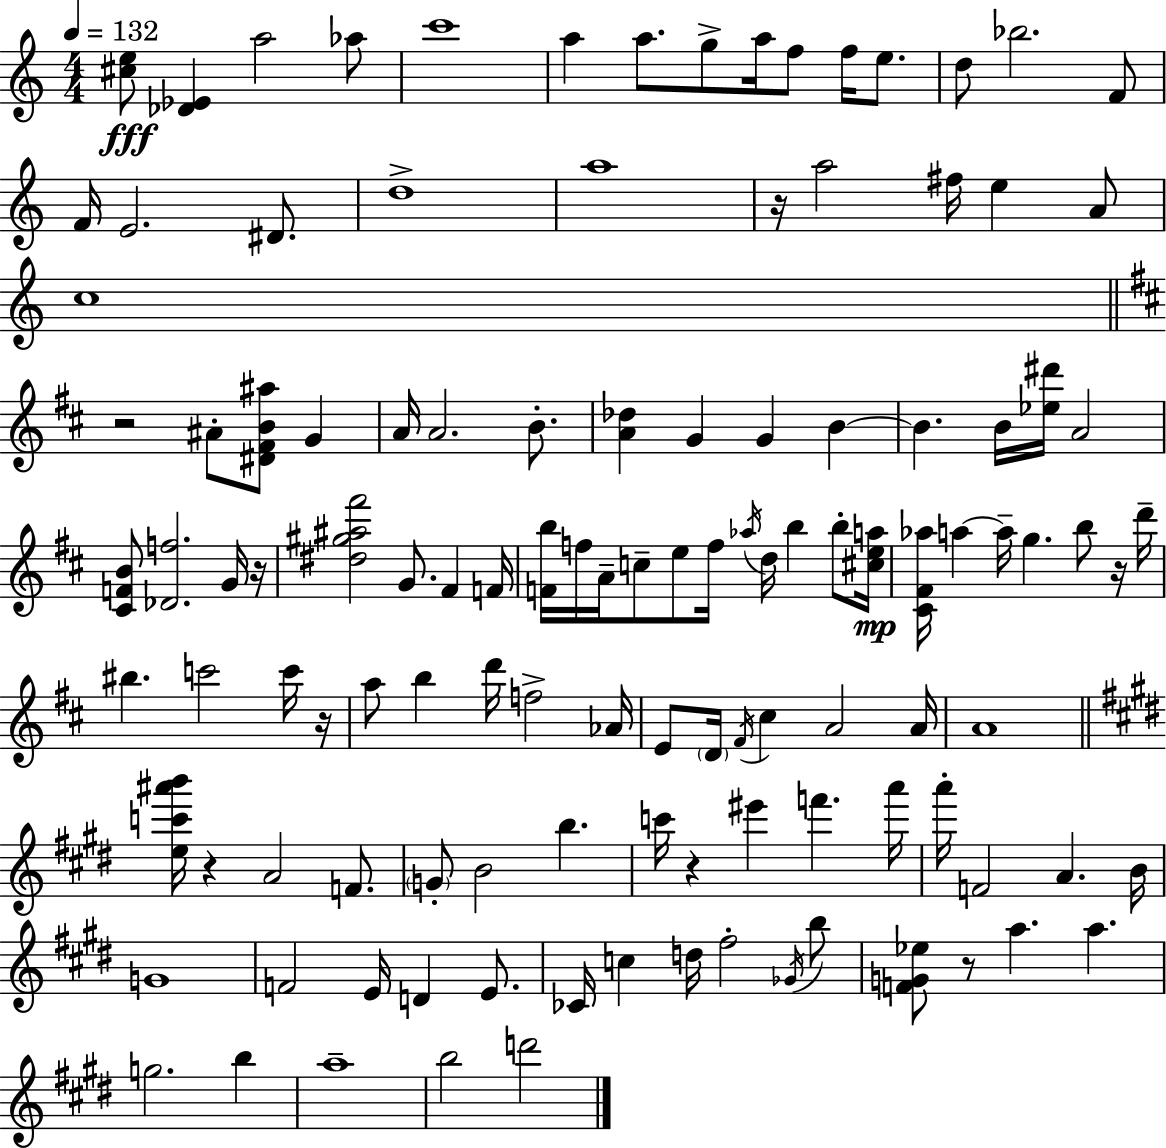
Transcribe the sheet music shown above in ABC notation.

X:1
T:
M:4/4
L:1/8
Q:1/4=132
K:Am
!fff![^ce] [_D_E]2 a4 _a | c'8 | a2 a3/2 !accent!g a/2 f f/2 e3/2 | d _b6 F |
F/2 E6 ^D3/2 | !accent!d8 | a8 | z/2 a4 ^f/2 e2 A |
c8 ||
K:D
z4 .^A [^DFB^a] G2 | A/2 A6 .B3/2 | [A_d]2 G2 G2 B2- | B3 B/2 [_e^d']/2 A4 |
[C=FB] [_D=f]6 G/2 z/2 | [^d^g^af']4 =G3/2 F2 =F/2 | [=Fb]/2 =f/2 !tenuto!A/2 !tenuto!=c e =f/2 {/_a/2} d/2 b2 .b !mp![^ce=a]/2 | [CF_a]/2 =a2- !tenuto!=a/2 g3 b z/2 !tenuto!d'/2 |
^b3 =c'4 =c'/2 z/2 | a b2 d'/2 !accent!=f4 _A/2 | E D/2 {/F/2} c2 A4 A/2 | A8 ||
K:E
[e=c'^a'b']/2 z2 =A4 =F3/2 | .=G B4 b3 | =c'/2 z2 ^e'2 =f'3 a'/2 | .a'/2 =F4 A3 B/2 |
=G8 | =F4 E/2 =D2 E3/2 | _C/2 =c2 =d/2 .f4 {/_G/2} b | [=F=G_e] z a3 a3 |
=g6 b2 | !tenuto!a8 | b4 =d'4 |]